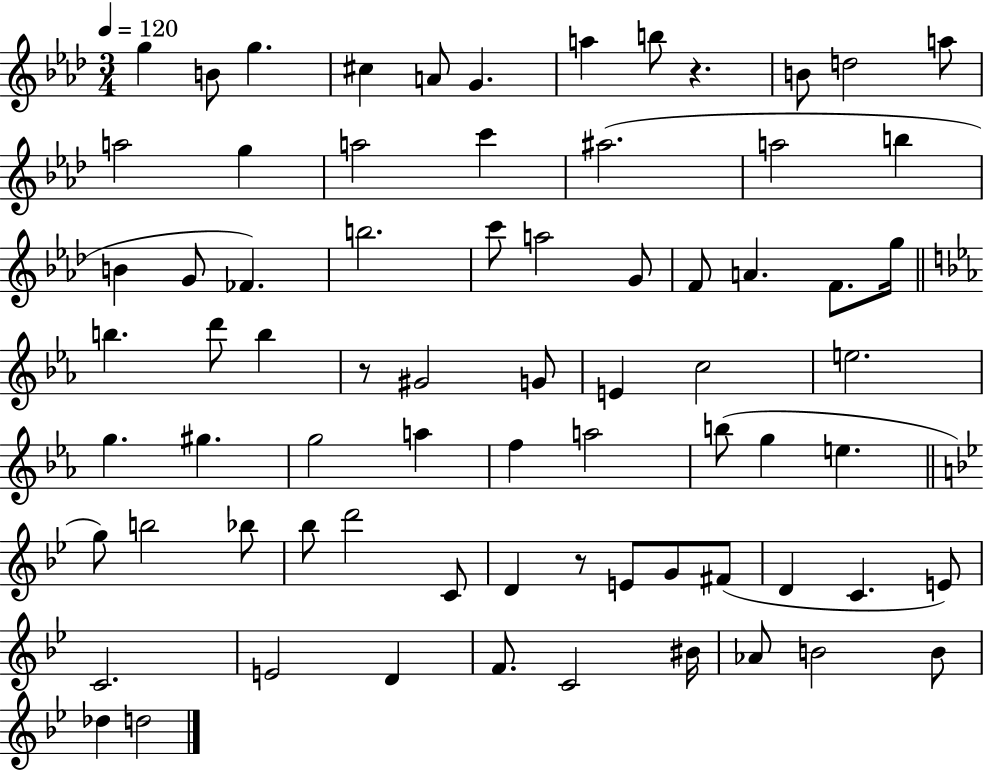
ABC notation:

X:1
T:
M:3/4
L:1/8
Q:1/4=120
K:Ab
g2 =B g3 | ^c2 =A G3 | =a2 =b z3 | =B =d4 =a |
=a4 g2 | =a4 c'2 | (^a6 | =a4 =b2 |
=B2 G _F3) | =b6 | c' =a4 G | F =A3 F3/2 g/2 ||
K:Eb
=b3 d' =b2 | z ^G4 =G | =E2 c4 | =e6 |
g3 ^g3 | g4 =a2 | f2 =a4 | (=b g2 =e3 ||
K:Gm
g) =b4 _b | b d'4 C | D2 z =E G (^F | D2 C3 =E) |
C6 | =E4 D2 | F3/2 C4 ^B/2 | _A =B4 =B |
_d2 =d4 |]